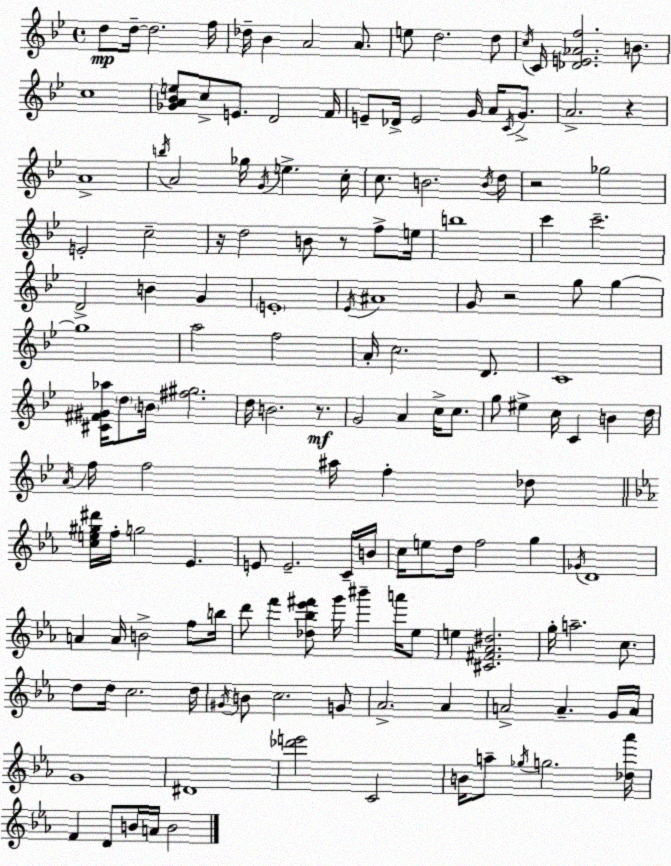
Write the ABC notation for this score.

X:1
T:
M:C
L:1/8
K:Gm
!mp!d !tenuto!d/2- d6 f/2 | !tenuto!_d/2 B2 A4 A3/2 | =e d6 d | {/c/2} C/2 [_D=E_Af]6 =B3/2 |
c8 | [_GAB=e] !accent!c =E3/2 D4 F/2 | !tenuto!=E !accent!_D/2 =E4 G/2 A/2 {/C/2} !accent!G3/2 | !accent!A6 z2 |
!accent!A8 | {/=b/2} A4 _g/2 {/=G/2} !accent!=e3 .c/2 | c3/2 =B6 {/=B/2} d/2 | z4 _g4 |
.=E4 !tenuto!c4 | z/2 d4 =B z !accent!f =e/2 | =b8 | c'2 !tenuto!c'6 |
!accent!D4 =B2 G2 | .=E8 | {/E/2} ^A8 | G z4 g g2- |
g8 | a4 f4 | .A/2 c6 D3/2 | C8 |
[^C^F^G_a]/2 d =B/2 [^f^g]6 | d/2 =B6 !mf!z3/2 | G4 A2 !accent!c/2 c3/2 | g !accent!^e2 c/2 C2 =B2 d/2 |
{/A/2} f/2 f4 ^a/2 .f2 _d ||
K:Eb
[c=e^g^d']/2 .f/2 =g4 _E3 | =E !tenuto!=E6 !tenuto!C/2 =B/2 | c/2 =e d/2 f4 g2 | {/_G/2} D8 |
=A2 =A/2 !accent!=B4 f =b/2 | d' f'2 [_dbe'^f'] g'/2 !tenuto!^b'2 =a'/2 e | =e2 [^C^FA^d]6 | .g/2 !tenuto!=a6 c3/2 |
d d/2 c6 d/2 | {/^G/2} =B c6 =G | !accent!A6 A2 | !accent!=A4 !tenuto!=A3 G/2 =A/2 |
G8 | ^D8 | [_d'=e']4 C4 | =B/2 !tenuto!=a {/_g/2} =g6 [_d_a']/2 |
F2 D =B/2 =A/2 =B4 |]